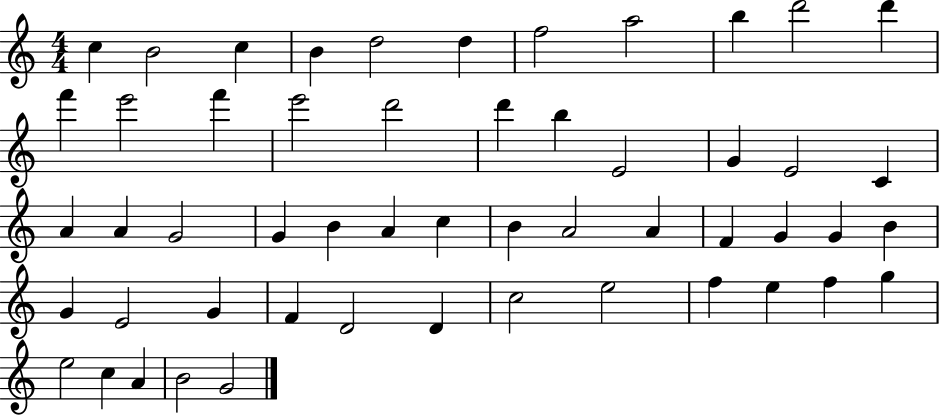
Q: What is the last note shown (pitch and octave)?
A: G4